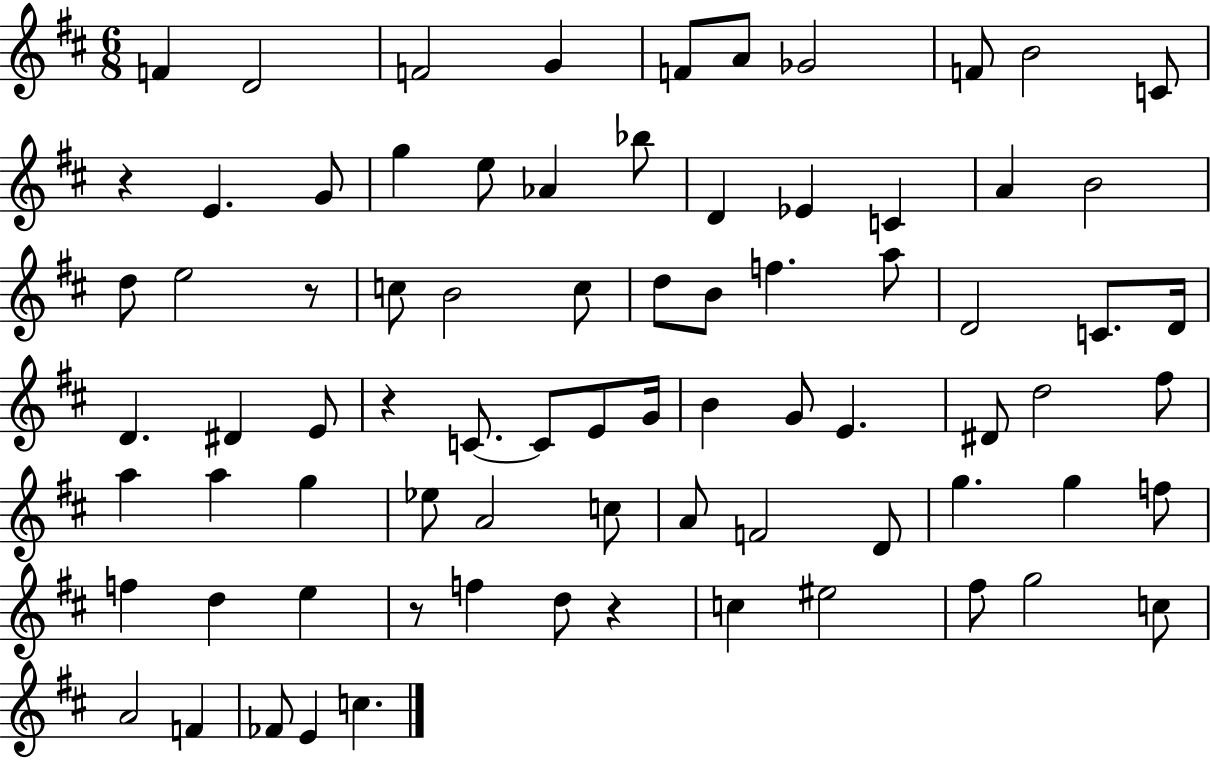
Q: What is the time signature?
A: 6/8